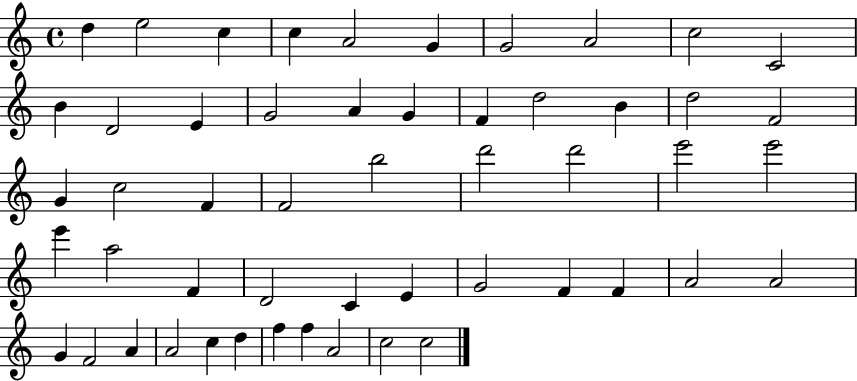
D5/q E5/h C5/q C5/q A4/h G4/q G4/h A4/h C5/h C4/h B4/q D4/h E4/q G4/h A4/q G4/q F4/q D5/h B4/q D5/h F4/h G4/q C5/h F4/q F4/h B5/h D6/h D6/h E6/h E6/h E6/q A5/h F4/q D4/h C4/q E4/q G4/h F4/q F4/q A4/h A4/h G4/q F4/h A4/q A4/h C5/q D5/q F5/q F5/q A4/h C5/h C5/h